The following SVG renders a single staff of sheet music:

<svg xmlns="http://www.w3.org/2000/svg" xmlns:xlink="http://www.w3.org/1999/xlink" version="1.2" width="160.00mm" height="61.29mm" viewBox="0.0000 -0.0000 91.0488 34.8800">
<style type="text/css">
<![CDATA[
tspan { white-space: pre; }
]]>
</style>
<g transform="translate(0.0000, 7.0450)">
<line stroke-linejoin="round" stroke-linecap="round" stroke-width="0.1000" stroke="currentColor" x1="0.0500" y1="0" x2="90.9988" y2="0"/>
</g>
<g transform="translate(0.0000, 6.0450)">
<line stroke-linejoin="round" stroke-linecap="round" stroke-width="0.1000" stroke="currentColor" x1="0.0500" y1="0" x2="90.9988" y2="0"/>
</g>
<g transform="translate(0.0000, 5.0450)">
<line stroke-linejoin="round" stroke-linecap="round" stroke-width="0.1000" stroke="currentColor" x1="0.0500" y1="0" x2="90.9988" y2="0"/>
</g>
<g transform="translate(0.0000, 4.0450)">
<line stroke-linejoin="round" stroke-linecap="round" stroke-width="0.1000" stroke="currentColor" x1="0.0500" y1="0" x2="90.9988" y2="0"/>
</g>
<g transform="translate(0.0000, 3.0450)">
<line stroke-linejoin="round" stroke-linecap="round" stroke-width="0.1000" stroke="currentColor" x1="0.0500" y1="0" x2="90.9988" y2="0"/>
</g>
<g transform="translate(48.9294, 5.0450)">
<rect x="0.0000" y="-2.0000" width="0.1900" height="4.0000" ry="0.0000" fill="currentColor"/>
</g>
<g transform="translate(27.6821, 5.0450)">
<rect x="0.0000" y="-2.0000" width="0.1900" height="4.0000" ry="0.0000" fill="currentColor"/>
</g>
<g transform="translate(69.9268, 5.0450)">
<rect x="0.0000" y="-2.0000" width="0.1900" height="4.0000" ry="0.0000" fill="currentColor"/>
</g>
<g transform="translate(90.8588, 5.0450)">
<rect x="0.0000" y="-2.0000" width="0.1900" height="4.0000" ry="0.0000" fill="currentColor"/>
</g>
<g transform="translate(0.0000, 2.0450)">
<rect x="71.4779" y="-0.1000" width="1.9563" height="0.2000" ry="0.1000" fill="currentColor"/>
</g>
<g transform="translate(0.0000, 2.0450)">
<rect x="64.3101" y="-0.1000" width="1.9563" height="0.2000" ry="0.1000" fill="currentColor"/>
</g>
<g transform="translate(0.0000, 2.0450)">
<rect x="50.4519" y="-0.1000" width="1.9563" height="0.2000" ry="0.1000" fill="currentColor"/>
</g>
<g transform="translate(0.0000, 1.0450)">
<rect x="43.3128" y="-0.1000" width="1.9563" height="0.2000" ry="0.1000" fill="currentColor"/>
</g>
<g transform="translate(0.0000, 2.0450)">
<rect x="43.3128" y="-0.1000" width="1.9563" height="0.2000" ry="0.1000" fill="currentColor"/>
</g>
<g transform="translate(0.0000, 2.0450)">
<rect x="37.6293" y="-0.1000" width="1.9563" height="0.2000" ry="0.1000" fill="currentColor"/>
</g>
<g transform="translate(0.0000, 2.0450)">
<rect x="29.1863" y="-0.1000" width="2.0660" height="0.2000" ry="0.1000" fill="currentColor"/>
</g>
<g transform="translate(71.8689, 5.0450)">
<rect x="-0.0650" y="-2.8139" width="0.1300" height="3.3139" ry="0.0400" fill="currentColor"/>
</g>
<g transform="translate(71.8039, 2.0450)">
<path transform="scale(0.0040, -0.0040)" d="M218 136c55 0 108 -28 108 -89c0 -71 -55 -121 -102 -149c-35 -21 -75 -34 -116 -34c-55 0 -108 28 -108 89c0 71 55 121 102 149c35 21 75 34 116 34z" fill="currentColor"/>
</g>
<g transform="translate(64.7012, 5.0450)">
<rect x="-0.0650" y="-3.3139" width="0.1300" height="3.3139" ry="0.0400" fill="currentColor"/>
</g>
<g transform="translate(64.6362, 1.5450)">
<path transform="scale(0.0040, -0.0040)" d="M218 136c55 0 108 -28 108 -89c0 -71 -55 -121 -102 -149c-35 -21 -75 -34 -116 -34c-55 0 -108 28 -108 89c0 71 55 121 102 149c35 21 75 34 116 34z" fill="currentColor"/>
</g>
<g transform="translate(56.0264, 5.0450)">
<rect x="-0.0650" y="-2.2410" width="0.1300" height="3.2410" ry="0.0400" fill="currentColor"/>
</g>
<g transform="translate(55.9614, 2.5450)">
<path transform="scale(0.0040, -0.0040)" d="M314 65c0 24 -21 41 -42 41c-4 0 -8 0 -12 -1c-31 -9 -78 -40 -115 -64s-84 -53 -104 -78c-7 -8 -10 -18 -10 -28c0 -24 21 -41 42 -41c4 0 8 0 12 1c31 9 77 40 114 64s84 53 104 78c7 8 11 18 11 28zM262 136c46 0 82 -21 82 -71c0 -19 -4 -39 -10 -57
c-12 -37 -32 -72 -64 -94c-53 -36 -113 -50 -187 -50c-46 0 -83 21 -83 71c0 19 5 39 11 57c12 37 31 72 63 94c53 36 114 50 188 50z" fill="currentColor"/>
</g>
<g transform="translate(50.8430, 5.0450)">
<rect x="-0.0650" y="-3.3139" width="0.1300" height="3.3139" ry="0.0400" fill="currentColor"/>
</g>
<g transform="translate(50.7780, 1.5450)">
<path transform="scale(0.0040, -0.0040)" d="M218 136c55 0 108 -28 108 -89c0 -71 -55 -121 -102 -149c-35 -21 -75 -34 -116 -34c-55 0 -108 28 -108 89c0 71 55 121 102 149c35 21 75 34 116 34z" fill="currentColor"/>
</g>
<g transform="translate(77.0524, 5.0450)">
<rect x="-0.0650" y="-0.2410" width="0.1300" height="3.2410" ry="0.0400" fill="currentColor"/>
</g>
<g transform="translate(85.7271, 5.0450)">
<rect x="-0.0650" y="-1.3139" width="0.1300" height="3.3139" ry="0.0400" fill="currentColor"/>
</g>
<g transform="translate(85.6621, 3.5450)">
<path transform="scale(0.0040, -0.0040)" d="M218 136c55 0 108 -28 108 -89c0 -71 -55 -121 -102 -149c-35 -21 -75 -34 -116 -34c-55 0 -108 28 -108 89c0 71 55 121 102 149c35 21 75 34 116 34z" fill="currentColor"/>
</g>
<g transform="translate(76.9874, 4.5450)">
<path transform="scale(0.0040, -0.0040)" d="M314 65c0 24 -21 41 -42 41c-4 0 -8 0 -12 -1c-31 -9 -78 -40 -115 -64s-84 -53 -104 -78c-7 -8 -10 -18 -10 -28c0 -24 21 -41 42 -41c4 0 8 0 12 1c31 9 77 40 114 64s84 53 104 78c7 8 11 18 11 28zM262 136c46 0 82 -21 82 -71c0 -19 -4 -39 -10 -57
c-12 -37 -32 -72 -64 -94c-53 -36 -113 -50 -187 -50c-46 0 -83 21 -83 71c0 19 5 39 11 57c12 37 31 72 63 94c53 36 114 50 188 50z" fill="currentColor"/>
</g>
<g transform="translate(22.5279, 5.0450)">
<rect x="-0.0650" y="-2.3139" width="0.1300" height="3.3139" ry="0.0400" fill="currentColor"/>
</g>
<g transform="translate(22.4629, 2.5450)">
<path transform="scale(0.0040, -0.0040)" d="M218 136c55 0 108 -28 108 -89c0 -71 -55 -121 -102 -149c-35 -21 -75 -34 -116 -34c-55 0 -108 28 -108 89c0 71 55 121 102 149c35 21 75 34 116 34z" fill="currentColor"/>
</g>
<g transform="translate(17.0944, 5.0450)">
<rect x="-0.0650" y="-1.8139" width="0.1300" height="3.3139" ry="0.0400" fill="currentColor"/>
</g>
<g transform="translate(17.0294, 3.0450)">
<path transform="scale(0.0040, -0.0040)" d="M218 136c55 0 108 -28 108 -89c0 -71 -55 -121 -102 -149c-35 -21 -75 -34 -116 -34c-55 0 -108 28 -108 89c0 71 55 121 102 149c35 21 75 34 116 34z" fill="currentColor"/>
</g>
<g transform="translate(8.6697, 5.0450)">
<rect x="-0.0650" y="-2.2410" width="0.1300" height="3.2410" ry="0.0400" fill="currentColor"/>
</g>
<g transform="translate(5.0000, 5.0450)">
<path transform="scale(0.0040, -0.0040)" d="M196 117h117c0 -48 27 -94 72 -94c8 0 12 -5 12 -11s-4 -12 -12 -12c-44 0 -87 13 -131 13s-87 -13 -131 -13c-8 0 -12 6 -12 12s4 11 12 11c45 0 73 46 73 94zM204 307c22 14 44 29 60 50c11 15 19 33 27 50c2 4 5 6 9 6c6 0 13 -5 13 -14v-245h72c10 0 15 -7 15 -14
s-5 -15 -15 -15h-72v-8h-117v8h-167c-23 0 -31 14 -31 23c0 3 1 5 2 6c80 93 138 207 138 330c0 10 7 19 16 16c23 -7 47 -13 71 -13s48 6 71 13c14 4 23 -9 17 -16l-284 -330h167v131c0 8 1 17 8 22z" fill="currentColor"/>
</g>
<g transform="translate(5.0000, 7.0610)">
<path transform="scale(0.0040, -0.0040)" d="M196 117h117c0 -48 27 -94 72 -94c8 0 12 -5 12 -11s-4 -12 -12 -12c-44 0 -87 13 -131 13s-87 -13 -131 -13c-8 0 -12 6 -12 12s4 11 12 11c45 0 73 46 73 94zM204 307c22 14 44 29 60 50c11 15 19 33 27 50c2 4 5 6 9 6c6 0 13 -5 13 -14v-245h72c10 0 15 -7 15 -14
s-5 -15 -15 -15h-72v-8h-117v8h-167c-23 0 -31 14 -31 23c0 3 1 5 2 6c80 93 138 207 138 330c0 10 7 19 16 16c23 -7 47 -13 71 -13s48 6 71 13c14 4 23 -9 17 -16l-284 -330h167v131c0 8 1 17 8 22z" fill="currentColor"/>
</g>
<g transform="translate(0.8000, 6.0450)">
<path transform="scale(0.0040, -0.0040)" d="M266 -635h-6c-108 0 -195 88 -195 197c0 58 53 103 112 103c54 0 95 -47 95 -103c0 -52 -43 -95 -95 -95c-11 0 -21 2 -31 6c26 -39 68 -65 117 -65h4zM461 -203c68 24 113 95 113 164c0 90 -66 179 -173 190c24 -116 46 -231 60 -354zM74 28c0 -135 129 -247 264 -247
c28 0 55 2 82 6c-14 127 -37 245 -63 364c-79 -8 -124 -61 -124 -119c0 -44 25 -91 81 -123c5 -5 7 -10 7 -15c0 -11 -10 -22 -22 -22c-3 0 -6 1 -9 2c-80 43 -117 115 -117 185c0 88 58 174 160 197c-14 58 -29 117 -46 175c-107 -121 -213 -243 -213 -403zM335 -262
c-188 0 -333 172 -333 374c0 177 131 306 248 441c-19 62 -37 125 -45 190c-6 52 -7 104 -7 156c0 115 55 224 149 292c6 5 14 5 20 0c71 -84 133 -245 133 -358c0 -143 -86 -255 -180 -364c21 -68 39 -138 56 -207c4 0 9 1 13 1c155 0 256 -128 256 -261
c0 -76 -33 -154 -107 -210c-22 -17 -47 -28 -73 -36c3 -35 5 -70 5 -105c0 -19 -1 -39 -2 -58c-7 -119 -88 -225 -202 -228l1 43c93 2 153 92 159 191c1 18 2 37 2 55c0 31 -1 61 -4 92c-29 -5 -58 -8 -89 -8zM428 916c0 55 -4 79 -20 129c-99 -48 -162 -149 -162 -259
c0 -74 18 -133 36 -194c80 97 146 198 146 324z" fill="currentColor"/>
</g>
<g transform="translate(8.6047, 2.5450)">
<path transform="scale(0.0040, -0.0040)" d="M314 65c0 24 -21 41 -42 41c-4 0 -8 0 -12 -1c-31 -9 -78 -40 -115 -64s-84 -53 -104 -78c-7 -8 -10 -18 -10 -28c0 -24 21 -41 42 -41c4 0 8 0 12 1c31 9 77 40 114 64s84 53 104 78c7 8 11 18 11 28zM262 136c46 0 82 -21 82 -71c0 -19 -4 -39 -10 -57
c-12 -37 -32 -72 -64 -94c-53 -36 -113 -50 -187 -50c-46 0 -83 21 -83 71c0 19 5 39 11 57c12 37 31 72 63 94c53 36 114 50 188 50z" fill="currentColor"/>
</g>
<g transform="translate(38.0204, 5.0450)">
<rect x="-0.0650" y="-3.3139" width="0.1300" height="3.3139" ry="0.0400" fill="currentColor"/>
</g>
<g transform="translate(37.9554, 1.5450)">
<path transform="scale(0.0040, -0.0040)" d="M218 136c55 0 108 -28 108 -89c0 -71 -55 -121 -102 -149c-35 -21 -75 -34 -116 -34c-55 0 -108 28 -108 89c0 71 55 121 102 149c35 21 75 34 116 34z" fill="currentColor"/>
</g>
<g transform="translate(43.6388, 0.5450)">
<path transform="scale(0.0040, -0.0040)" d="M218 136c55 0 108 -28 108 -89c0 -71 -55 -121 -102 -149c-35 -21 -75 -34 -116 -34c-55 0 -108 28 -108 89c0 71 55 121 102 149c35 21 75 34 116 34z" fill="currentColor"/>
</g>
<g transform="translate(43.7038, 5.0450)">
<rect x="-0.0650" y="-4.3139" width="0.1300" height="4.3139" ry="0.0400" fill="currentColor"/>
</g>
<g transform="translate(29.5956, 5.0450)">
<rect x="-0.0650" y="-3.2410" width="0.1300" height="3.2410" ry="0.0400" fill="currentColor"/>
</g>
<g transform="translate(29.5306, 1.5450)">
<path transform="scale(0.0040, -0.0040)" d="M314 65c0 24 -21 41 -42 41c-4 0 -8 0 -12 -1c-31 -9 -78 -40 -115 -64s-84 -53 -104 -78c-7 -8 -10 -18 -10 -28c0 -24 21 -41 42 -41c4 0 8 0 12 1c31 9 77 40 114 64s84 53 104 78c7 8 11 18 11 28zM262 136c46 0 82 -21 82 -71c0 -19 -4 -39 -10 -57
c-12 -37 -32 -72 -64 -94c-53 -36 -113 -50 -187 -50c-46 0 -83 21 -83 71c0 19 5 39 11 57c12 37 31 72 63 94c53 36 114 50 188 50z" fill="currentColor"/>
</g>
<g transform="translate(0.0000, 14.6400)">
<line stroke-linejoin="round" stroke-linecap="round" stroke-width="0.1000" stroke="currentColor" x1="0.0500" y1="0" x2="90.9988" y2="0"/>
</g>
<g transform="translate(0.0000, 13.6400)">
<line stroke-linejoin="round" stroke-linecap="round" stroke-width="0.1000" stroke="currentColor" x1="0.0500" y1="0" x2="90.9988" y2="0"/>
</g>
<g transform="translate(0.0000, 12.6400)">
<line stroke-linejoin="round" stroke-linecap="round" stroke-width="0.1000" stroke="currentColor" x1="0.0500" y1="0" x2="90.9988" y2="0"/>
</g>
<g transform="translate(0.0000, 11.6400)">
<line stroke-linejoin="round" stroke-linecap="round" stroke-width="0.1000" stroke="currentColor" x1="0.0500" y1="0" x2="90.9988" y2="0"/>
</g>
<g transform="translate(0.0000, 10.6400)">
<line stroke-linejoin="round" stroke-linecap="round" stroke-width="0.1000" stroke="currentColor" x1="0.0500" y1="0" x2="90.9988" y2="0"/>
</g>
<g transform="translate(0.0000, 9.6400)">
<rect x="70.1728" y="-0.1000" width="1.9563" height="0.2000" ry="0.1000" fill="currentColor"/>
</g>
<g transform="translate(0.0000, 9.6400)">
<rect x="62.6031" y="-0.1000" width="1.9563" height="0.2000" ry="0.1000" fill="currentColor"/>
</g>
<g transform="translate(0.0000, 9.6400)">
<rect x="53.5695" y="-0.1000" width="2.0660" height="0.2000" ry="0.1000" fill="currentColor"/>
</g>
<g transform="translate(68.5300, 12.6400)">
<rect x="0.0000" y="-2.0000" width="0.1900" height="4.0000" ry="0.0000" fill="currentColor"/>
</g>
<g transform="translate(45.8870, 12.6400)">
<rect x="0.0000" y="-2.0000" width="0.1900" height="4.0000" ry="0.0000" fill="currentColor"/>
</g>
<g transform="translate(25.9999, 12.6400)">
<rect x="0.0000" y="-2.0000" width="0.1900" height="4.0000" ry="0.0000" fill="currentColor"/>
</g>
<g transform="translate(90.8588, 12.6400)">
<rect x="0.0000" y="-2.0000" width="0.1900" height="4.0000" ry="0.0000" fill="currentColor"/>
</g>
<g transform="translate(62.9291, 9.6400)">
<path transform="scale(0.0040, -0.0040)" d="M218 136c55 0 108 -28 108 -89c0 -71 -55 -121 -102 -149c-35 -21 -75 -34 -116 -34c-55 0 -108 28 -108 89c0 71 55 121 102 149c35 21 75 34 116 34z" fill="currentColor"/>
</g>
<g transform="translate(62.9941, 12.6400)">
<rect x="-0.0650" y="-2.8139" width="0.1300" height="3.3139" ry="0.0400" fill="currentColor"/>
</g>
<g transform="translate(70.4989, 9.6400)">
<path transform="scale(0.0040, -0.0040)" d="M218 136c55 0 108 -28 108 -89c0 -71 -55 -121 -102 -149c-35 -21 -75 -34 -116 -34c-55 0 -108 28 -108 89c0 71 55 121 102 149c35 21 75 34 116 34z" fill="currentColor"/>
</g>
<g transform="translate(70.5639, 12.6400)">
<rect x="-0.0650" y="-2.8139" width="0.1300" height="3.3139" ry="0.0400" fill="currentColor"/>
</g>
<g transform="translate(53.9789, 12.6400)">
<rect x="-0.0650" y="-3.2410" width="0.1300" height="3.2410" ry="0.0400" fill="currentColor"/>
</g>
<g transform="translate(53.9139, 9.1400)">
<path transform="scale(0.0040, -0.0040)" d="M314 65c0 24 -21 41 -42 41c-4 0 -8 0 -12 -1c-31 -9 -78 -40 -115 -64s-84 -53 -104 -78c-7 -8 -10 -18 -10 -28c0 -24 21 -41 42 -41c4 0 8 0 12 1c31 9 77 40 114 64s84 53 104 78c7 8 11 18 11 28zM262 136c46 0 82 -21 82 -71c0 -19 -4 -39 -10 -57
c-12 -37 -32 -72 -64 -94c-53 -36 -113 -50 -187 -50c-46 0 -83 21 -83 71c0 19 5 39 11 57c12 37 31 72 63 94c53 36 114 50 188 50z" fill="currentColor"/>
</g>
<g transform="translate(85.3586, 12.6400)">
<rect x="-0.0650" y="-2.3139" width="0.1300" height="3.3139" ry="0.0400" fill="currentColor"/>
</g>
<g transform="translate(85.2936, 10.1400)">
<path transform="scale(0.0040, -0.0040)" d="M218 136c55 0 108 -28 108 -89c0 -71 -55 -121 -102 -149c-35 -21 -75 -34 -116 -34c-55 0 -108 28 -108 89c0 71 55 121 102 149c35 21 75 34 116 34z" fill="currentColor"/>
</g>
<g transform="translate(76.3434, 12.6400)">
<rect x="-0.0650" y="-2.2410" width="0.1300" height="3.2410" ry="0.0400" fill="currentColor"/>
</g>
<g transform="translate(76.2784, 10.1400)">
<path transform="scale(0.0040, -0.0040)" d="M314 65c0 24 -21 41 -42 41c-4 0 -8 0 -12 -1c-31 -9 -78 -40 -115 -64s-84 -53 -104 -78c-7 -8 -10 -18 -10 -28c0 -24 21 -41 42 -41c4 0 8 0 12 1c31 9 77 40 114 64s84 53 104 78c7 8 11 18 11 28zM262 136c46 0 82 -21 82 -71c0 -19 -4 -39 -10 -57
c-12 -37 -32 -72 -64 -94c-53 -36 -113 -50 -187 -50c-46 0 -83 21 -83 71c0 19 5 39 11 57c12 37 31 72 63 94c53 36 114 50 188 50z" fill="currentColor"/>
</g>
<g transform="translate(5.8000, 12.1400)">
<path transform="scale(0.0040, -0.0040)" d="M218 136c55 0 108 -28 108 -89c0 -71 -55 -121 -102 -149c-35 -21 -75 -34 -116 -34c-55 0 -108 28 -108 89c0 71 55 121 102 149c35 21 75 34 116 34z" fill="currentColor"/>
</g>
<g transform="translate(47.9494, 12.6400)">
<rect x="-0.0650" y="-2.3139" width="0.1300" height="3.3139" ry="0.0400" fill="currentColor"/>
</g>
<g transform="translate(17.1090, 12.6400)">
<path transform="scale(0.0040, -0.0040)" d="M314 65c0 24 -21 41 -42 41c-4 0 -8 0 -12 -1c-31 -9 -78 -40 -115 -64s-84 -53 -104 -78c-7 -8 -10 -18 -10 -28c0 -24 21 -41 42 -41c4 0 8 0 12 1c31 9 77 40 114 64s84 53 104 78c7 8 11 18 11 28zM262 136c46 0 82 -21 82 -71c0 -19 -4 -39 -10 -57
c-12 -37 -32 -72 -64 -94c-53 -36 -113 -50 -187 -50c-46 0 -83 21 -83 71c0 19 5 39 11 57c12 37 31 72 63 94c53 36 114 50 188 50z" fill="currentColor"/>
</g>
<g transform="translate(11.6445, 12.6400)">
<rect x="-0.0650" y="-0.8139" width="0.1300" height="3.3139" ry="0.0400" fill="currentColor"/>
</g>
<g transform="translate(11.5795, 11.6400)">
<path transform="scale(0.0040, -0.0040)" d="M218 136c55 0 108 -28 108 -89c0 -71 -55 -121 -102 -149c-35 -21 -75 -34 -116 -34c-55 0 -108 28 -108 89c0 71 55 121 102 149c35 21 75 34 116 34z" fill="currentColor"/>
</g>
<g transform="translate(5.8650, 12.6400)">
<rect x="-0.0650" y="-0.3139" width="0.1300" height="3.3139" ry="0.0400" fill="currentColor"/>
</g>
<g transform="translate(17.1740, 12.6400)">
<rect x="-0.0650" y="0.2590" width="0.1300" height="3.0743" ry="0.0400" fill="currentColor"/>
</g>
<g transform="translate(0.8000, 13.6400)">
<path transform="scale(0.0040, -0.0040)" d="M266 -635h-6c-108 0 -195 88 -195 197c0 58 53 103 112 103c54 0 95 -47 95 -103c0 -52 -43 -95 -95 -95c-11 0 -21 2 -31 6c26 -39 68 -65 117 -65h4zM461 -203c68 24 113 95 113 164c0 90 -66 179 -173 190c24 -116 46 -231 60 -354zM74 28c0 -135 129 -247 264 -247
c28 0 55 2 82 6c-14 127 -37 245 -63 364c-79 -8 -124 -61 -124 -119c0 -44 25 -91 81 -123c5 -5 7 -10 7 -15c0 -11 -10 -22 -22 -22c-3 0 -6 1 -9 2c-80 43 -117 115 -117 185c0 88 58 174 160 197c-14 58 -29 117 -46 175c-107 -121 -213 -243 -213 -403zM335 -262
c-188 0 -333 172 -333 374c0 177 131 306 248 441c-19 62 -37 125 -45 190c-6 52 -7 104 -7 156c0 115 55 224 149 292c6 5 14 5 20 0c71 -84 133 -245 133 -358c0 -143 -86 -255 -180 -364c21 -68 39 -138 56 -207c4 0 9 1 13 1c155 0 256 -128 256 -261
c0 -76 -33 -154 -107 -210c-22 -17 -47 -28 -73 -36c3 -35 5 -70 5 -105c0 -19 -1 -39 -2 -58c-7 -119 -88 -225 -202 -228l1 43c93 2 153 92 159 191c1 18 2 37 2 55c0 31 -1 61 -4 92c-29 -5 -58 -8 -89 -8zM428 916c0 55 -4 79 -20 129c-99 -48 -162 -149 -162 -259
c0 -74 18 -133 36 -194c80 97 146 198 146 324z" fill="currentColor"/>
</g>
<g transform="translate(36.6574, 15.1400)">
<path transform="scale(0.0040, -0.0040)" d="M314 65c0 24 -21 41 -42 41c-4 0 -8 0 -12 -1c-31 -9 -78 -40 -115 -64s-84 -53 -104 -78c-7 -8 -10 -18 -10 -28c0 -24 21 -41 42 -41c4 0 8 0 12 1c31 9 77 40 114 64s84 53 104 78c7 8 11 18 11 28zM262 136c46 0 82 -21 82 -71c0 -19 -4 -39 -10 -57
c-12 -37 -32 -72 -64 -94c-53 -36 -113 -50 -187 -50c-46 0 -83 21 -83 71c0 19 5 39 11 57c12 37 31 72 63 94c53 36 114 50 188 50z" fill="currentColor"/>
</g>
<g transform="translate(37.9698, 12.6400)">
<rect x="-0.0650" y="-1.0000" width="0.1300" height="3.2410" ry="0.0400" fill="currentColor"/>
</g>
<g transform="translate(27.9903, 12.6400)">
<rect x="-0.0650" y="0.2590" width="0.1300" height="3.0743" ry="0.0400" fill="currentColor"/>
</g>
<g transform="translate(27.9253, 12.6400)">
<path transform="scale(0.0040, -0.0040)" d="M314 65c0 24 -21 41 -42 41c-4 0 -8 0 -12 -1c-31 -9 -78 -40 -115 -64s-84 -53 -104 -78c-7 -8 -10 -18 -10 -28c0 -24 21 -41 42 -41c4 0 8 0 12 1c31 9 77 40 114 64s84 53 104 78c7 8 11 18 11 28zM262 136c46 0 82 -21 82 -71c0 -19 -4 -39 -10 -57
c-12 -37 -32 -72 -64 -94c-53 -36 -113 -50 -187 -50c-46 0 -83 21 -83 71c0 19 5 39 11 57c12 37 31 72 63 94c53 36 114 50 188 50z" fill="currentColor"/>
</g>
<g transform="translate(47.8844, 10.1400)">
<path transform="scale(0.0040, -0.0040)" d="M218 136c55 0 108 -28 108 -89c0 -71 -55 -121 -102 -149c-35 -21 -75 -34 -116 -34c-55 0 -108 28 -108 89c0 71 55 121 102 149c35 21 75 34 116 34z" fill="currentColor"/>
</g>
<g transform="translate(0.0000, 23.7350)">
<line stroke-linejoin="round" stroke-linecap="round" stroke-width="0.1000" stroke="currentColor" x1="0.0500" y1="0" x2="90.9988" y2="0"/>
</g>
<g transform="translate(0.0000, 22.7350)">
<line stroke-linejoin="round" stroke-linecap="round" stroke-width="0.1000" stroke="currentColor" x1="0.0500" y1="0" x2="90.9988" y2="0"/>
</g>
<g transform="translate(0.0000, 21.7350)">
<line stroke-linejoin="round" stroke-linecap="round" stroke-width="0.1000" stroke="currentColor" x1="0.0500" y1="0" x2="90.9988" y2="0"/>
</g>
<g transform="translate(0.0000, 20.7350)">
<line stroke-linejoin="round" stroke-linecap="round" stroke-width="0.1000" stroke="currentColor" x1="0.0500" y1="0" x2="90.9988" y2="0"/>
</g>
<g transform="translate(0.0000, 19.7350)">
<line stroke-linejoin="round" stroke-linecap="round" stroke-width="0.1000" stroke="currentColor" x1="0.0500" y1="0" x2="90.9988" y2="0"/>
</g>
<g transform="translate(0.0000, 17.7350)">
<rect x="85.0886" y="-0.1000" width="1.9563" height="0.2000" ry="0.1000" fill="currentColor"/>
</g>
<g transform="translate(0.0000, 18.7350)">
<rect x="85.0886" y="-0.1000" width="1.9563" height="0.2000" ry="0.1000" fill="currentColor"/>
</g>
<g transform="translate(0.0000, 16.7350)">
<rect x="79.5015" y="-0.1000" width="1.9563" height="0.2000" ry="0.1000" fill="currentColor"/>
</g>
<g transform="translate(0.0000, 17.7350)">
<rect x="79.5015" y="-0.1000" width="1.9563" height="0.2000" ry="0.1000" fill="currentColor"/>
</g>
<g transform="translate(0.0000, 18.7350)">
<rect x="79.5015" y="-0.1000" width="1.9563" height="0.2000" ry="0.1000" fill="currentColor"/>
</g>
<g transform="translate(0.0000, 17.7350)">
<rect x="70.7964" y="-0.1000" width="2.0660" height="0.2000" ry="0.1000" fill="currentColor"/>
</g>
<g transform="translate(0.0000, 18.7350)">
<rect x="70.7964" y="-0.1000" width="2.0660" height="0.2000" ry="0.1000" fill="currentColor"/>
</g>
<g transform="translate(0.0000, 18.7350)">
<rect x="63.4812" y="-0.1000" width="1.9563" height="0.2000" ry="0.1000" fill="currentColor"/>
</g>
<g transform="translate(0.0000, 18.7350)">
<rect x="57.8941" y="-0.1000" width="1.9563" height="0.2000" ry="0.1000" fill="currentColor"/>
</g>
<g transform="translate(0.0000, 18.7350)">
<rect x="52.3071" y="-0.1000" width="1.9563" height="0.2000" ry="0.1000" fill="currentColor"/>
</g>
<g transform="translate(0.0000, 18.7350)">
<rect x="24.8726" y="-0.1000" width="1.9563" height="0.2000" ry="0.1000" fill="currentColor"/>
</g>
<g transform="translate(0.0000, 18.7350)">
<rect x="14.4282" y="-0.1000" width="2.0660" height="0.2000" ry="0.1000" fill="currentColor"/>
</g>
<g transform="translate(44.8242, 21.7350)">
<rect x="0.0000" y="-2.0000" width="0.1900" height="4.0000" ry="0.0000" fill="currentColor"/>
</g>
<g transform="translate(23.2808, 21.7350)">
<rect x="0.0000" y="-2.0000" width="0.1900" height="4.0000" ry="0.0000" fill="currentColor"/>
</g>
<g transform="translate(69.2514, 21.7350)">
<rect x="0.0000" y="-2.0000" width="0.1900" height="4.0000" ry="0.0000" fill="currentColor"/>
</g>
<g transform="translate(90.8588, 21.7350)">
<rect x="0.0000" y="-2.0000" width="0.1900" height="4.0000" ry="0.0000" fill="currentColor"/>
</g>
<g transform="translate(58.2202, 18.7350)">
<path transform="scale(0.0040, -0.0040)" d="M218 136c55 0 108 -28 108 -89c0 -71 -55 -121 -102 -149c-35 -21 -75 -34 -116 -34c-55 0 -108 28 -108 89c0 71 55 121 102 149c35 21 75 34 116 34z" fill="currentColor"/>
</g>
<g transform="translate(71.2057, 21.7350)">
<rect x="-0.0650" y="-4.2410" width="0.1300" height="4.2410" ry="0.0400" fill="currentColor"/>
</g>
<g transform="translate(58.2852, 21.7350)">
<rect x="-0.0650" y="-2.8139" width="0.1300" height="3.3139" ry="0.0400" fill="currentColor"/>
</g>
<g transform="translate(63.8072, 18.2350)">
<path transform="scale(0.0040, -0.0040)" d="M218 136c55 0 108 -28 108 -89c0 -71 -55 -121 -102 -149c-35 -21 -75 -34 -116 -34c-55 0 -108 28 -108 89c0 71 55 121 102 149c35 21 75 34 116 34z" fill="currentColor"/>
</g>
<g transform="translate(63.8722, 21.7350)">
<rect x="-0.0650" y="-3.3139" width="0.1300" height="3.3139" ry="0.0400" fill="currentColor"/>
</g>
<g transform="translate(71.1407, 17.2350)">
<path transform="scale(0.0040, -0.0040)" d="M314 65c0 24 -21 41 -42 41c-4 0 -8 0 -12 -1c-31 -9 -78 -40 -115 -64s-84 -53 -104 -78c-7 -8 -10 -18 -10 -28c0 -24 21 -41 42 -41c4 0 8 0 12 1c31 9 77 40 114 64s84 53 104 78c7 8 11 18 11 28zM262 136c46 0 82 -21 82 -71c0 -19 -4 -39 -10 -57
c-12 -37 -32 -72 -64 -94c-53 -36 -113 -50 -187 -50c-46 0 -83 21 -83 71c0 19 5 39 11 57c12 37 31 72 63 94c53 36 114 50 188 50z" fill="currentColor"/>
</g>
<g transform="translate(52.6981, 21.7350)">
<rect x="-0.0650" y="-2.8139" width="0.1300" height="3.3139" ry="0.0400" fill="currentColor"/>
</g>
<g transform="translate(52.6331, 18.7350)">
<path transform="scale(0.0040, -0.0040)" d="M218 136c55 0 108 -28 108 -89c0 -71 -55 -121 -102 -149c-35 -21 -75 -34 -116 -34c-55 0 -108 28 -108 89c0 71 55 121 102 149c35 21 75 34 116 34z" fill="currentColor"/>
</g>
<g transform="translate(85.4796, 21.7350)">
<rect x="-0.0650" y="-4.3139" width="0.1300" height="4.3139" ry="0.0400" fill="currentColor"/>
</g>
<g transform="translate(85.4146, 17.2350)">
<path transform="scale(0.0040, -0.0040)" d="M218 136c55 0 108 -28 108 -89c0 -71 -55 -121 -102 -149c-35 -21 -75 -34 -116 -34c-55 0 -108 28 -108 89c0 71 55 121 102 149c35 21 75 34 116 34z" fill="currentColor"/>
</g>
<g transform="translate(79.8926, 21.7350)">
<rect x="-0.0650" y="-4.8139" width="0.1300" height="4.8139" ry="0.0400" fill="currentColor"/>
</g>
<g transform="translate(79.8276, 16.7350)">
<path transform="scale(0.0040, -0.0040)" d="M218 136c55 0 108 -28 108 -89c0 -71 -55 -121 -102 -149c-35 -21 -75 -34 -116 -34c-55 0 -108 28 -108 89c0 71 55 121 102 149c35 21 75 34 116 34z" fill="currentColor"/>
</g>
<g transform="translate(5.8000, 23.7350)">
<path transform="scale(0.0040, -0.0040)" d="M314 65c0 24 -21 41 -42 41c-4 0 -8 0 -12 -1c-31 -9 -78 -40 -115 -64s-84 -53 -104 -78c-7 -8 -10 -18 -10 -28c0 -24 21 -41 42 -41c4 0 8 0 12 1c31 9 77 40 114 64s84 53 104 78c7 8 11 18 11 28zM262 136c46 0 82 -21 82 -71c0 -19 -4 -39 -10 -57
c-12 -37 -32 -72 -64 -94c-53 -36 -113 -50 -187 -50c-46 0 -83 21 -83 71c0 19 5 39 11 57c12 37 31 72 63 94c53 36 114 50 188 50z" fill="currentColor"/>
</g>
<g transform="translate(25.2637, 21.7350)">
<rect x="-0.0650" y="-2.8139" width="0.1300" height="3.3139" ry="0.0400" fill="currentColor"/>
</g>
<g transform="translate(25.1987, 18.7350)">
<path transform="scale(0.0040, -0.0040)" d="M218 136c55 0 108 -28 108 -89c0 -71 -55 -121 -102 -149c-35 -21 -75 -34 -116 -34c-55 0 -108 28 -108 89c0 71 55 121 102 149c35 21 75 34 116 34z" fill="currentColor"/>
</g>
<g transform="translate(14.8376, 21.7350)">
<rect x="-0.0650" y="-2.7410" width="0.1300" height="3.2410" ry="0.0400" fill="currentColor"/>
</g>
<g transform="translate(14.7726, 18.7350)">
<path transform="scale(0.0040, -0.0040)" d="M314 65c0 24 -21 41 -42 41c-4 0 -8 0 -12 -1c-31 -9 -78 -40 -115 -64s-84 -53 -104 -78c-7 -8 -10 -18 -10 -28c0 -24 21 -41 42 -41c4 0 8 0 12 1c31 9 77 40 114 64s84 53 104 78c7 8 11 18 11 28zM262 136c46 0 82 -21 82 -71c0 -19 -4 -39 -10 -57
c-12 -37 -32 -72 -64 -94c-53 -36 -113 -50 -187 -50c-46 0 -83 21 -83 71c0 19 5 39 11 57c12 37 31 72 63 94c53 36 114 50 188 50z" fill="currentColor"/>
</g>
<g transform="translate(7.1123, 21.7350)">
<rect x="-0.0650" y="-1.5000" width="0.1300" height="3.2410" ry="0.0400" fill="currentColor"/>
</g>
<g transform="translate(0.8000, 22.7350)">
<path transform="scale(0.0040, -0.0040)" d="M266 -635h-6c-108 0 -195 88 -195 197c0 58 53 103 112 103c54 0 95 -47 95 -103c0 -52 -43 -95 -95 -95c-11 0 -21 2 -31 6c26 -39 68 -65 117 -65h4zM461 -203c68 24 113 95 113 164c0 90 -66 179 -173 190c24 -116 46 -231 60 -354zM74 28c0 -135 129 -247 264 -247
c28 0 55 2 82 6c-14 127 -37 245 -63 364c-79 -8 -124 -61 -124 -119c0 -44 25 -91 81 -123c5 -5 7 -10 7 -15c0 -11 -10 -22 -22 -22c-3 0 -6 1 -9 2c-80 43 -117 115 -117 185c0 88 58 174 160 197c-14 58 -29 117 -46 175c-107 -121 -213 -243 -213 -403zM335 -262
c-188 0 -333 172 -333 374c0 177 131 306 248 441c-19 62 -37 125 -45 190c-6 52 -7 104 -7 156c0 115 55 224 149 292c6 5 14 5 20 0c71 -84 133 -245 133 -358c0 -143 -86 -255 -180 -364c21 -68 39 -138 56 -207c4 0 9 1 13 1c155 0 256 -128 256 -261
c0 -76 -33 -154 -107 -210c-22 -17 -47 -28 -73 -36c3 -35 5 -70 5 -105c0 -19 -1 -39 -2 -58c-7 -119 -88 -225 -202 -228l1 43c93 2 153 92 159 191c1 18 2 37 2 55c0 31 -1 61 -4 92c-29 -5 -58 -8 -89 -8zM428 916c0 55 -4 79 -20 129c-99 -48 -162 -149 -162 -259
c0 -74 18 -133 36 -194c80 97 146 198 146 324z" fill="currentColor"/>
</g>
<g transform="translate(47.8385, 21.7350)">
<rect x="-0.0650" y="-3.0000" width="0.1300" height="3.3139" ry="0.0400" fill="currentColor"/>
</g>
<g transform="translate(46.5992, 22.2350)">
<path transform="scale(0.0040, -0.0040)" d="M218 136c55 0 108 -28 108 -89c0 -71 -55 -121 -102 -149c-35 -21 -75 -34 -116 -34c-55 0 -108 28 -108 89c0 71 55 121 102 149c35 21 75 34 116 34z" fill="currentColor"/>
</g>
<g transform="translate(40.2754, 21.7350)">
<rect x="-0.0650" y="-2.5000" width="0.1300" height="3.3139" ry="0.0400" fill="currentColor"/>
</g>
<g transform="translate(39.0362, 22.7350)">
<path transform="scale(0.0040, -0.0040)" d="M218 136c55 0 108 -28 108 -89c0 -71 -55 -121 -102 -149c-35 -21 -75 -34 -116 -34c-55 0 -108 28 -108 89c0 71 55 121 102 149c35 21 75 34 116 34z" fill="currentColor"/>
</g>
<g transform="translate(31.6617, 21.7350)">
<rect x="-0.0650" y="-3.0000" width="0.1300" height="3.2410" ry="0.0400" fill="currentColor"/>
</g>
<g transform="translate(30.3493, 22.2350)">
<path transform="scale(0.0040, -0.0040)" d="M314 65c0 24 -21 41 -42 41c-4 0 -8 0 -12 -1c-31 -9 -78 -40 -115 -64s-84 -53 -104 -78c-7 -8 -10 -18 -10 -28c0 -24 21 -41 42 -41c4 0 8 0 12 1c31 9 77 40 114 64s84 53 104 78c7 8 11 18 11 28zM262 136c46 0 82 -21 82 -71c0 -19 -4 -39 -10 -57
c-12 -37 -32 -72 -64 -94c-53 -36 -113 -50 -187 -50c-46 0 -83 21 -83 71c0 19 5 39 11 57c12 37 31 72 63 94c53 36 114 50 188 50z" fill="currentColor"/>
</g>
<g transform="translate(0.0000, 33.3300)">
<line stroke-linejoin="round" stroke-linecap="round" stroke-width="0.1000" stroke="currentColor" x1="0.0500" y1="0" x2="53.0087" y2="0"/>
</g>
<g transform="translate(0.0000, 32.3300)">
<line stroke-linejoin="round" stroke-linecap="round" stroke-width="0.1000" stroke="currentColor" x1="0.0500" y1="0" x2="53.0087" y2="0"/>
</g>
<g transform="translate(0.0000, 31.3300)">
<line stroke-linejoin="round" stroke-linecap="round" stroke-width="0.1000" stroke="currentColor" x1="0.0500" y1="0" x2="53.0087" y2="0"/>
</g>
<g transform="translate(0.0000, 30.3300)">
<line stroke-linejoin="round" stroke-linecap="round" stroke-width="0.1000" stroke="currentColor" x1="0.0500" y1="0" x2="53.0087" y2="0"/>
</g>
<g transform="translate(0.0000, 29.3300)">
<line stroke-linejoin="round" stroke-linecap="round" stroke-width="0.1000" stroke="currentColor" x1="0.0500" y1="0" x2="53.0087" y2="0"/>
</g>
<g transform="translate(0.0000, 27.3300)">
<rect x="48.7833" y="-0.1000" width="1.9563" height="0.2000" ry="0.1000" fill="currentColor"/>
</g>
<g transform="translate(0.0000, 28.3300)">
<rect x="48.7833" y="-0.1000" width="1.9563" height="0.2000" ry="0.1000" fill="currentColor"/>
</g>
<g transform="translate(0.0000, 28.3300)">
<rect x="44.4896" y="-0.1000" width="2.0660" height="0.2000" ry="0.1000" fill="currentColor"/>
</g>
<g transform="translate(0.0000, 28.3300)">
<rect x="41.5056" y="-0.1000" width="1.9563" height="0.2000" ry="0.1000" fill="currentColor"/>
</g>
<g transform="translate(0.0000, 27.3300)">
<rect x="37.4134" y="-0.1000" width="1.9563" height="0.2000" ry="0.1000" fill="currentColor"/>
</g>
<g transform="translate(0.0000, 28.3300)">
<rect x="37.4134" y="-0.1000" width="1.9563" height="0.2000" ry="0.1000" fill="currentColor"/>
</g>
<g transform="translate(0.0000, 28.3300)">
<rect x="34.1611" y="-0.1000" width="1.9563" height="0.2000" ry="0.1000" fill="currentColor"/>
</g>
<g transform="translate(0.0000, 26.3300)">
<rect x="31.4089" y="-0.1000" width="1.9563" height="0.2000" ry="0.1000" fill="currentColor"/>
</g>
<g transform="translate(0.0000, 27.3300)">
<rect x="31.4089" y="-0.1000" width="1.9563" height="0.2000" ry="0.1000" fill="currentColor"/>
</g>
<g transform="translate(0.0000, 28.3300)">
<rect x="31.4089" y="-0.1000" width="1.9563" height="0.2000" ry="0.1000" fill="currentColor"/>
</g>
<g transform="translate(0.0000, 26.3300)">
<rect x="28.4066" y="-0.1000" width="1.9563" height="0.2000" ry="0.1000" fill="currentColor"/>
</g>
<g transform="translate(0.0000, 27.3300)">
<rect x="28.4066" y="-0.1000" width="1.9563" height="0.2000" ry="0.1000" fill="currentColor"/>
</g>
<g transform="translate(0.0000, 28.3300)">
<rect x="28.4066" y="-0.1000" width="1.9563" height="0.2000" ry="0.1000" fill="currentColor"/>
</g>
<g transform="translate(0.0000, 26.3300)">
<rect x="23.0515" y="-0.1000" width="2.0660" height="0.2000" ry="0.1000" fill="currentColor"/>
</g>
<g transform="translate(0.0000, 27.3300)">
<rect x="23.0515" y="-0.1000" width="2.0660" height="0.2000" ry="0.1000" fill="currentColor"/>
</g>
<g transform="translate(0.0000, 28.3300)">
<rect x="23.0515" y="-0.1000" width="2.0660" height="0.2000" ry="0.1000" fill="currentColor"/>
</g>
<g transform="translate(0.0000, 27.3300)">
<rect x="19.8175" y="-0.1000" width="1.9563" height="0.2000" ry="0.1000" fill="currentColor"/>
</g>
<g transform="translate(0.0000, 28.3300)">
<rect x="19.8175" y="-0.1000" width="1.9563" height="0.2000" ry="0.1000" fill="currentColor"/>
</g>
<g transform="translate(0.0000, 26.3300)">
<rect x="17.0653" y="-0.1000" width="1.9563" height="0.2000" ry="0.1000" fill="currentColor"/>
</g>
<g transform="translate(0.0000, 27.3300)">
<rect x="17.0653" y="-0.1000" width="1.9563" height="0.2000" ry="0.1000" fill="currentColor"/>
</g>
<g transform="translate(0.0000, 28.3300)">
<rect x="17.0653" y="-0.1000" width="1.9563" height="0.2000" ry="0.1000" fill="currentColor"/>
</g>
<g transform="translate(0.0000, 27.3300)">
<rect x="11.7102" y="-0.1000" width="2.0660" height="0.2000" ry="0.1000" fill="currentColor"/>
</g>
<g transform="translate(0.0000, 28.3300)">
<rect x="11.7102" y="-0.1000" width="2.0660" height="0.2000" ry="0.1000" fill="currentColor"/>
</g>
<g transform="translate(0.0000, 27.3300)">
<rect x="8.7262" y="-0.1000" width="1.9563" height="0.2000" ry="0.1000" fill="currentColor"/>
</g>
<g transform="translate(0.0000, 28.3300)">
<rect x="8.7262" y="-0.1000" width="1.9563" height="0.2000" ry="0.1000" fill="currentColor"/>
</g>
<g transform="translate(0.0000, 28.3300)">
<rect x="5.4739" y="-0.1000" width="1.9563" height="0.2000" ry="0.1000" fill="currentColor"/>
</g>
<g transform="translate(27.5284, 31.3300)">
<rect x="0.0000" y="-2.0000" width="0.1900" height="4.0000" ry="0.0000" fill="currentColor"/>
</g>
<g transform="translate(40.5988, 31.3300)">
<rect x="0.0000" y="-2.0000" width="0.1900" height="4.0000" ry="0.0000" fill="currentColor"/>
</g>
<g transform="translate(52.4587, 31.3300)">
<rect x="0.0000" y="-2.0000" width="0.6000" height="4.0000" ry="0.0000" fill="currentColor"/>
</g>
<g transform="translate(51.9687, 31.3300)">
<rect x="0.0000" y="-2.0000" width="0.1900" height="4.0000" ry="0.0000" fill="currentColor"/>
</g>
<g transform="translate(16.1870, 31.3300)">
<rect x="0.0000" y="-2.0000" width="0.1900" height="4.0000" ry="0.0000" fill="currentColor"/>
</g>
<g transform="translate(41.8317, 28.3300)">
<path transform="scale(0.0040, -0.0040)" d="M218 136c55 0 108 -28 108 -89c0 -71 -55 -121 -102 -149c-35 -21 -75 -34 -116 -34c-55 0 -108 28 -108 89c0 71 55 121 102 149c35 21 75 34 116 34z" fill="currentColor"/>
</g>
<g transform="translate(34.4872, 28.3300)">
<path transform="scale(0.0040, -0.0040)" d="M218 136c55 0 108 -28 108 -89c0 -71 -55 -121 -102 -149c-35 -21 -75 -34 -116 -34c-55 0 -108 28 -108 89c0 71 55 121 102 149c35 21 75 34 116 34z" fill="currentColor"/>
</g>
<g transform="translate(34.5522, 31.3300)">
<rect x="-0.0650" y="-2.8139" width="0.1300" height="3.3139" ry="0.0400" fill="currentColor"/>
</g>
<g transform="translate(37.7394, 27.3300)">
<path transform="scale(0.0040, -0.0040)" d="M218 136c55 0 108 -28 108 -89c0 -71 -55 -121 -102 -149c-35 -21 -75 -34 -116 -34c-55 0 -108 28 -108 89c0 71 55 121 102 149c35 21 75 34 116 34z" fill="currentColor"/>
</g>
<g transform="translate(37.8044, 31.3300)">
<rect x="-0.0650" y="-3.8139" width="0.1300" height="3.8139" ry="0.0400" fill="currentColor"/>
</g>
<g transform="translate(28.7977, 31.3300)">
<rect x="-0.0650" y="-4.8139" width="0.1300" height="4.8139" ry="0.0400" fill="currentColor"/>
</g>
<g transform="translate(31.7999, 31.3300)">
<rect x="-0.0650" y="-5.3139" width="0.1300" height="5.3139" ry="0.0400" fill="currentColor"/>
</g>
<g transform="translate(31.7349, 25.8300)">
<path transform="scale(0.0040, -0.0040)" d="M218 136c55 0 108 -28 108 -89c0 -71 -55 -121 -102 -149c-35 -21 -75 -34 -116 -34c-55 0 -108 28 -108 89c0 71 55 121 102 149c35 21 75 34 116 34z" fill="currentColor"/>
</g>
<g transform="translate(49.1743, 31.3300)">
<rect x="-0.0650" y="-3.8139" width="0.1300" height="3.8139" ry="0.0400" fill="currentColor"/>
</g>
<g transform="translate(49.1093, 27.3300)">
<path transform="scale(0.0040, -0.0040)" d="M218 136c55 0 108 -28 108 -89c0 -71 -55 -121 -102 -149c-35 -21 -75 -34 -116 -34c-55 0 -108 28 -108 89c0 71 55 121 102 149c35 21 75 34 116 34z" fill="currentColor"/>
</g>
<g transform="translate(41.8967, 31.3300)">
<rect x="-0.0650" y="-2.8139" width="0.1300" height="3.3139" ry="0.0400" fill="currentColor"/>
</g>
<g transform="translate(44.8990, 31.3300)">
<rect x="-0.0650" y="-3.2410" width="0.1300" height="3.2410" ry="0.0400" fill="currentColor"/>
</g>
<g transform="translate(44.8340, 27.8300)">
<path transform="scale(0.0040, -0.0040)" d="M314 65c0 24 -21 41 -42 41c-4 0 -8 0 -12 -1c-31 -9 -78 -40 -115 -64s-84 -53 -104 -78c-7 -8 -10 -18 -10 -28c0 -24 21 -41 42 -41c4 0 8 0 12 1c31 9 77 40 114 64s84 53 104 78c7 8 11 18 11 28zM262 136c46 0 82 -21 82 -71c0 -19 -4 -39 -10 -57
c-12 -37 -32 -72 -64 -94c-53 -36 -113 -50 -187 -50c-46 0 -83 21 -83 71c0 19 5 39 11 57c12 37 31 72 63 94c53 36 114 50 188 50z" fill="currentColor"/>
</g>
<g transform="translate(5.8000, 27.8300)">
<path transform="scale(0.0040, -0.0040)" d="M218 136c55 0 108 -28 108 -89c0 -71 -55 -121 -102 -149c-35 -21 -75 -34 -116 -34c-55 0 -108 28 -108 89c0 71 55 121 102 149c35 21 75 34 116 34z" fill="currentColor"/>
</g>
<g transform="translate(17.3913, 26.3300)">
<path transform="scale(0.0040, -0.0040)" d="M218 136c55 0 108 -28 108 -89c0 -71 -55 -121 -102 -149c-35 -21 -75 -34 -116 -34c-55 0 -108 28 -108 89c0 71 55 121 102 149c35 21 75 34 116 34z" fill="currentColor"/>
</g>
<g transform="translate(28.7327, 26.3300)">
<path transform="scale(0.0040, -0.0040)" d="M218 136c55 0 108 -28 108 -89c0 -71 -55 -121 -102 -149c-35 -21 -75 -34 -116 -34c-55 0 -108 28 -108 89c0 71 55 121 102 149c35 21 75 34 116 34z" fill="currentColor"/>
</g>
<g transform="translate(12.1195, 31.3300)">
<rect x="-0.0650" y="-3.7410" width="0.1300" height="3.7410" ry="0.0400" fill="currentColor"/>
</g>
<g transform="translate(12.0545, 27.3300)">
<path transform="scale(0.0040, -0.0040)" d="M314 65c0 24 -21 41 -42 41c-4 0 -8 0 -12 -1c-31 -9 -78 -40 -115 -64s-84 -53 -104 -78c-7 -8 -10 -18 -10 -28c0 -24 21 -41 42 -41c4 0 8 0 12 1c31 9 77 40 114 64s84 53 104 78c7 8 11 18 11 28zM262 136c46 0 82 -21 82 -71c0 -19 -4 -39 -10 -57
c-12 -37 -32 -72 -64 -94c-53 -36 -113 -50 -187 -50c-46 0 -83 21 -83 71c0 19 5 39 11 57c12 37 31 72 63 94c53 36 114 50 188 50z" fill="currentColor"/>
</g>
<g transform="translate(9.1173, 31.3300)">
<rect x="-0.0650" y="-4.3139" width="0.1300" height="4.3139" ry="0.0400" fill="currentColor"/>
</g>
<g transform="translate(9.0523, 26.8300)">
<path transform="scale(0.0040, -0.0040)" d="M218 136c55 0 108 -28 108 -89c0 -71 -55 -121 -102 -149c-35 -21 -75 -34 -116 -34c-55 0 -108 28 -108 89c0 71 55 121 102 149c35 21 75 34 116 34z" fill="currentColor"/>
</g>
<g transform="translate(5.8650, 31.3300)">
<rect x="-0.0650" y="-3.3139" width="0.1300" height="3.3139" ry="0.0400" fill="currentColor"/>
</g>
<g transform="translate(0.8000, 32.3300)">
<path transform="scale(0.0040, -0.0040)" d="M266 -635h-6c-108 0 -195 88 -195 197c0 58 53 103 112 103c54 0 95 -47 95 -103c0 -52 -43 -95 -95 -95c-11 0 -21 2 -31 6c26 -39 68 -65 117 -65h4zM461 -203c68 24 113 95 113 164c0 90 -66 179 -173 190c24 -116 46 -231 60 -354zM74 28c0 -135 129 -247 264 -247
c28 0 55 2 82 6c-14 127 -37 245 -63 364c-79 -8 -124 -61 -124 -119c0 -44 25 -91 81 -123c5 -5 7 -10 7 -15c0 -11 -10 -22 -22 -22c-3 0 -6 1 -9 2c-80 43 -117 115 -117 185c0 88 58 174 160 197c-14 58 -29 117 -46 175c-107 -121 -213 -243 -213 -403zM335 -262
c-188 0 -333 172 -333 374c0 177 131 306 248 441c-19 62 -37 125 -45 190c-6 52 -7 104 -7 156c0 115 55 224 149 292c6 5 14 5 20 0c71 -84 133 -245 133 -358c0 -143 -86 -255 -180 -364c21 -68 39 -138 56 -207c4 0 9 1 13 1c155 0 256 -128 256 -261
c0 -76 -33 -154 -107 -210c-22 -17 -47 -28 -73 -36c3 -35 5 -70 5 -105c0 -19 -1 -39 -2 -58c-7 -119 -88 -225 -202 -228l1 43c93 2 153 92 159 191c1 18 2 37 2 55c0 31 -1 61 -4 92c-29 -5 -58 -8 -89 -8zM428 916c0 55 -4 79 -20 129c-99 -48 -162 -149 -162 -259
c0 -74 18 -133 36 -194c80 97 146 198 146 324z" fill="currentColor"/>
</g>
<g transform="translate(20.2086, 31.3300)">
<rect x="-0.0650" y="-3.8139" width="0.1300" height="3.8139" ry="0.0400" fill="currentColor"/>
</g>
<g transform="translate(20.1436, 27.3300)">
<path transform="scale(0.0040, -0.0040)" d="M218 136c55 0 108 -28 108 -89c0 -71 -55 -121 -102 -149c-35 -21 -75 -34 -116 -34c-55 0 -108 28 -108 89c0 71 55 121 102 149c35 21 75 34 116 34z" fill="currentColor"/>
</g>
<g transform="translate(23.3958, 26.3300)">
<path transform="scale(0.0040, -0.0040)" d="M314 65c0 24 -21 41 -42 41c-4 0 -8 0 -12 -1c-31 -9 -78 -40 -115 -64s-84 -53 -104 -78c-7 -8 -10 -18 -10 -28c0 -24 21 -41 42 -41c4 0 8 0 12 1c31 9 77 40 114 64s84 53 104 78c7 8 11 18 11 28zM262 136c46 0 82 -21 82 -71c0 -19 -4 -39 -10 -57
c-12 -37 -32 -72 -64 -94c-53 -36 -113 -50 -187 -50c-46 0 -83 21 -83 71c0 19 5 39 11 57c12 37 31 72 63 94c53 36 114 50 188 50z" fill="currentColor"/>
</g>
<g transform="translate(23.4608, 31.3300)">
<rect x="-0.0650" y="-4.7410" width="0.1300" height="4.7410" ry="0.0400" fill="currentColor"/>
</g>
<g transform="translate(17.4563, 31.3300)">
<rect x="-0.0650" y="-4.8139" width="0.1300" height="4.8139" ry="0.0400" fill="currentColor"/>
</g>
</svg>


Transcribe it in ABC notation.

X:1
T:
M:4/4
L:1/8
K:C
g4 f2 g2 | b4 b2 d'2 | b2 g4 b2 | a2 c4 e2 |
c2 d2 B4 | B4 D4 | g2 b4 a2 | a2 g4 g2 |
E4 a4 | a2 A4 G2 | A2 a2 a2 b2 | d'4 e'2 d'2 |
b2 d'2 c'4 | e'2 c'2 e'4 | e'2 f'2 a2 c'2 | a2 b4 c'2 |]